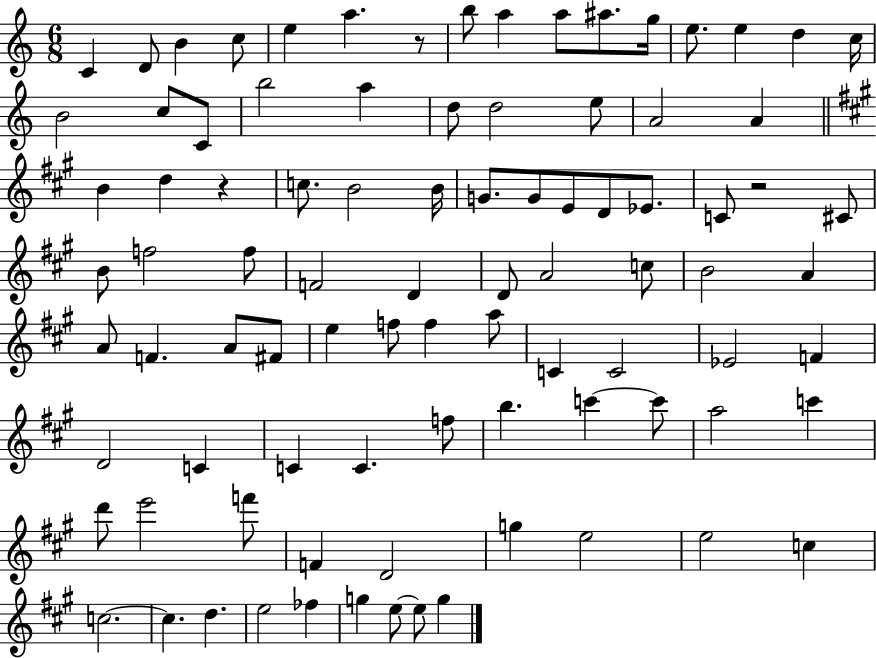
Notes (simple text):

C4/q D4/e B4/q C5/e E5/q A5/q. R/e B5/e A5/q A5/e A#5/e. G5/s E5/e. E5/q D5/q C5/s B4/h C5/e C4/e B5/h A5/q D5/e D5/h E5/e A4/h A4/q B4/q D5/q R/q C5/e. B4/h B4/s G4/e. G4/e E4/e D4/e Eb4/e. C4/e R/h C#4/e B4/e F5/h F5/e F4/h D4/q D4/e A4/h C5/e B4/h A4/q A4/e F4/q. A4/e F#4/e E5/q F5/e F5/q A5/e C4/q C4/h Eb4/h F4/q D4/h C4/q C4/q C4/q. F5/e B5/q. C6/q C6/e A5/h C6/q D6/e E6/h F6/e F4/q D4/h G5/q E5/h E5/h C5/q C5/h. C5/q. D5/q. E5/h Fb5/q G5/q E5/e E5/e G5/q